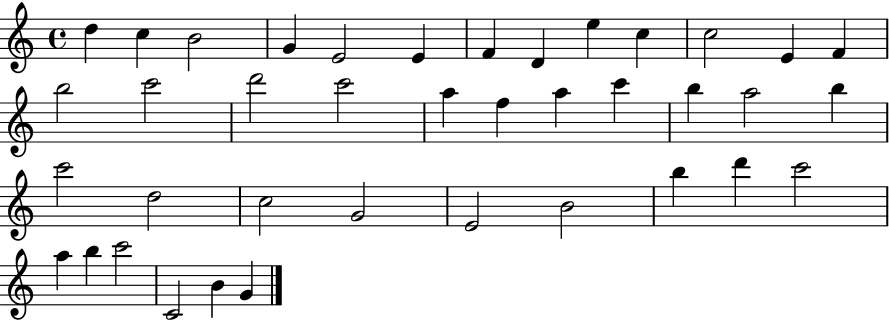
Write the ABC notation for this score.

X:1
T:
M:C
L:1/8
K:C
d2 c2 B4 | G2 E4 E2 | F2 D2 e2 c2 | c4 E2 F2 |
b4 c'4 | d'4 c'4 | a2 f2 a2 c'2 | b2 a4 b2 |
c'4 d4 | c4 G4 | E4 B4 | b2 d'2 c'4 |
a2 b2 c'4 | C4 B2 G2 |]